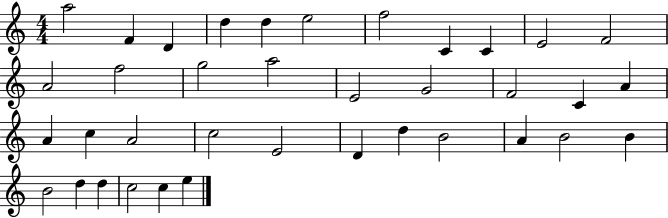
A5/h F4/q D4/q D5/q D5/q E5/h F5/h C4/q C4/q E4/h F4/h A4/h F5/h G5/h A5/h E4/h G4/h F4/h C4/q A4/q A4/q C5/q A4/h C5/h E4/h D4/q D5/q B4/h A4/q B4/h B4/q B4/h D5/q D5/q C5/h C5/q E5/q